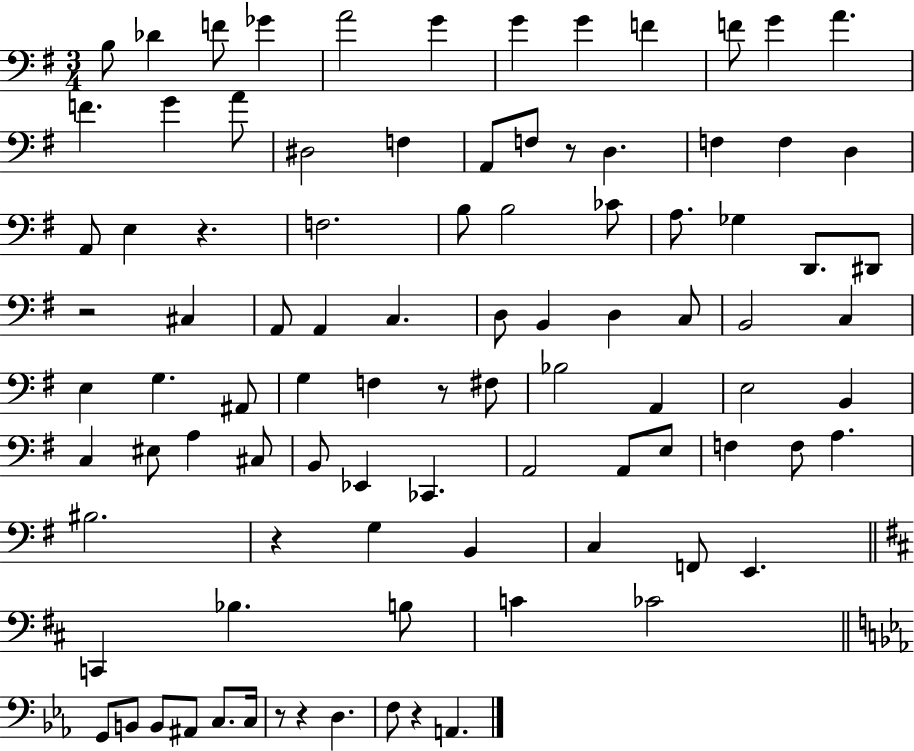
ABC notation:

X:1
T:
M:3/4
L:1/8
K:G clef=bass
B, _D2 =F _G2 | A4 G2 | G2 G2 =F2 | =F G2 A3 |
=F3 G2 A | ^D,4 =F,2 | A,, =F, z D,3 | =F,2 =F,2 D,2 |
A,, E,2 z3 | =F,6 | B, B,4 _C | A,3/2 _G,2 D,,3/2 ^D,, |
z4 ^C,2 | A,, A,,2 C,3 | D, B,,2 D,2 C, | B,,4 C,2 |
E,2 G,3 ^A,, | G,2 =F,2 z ^F, | _B,4 A,,2 | E,4 B,,2 |
C,2 ^E, A,2 ^C, | B,, _E,,2 _C,,3 | A,,4 A,, E, | =F,2 =F, A,3 |
^B,6 | z2 G,2 B,,2 | C,2 =F,, E,,3 ||
K:D clef=bass
=C,,2 _B,3 =B, | =C2 _C4 ||
K:Eb clef=bass
G,, =B,, =B,, ^A,, C,3/2 C,/2 | z z2 D,3 | F, z2 =A,,3 |]